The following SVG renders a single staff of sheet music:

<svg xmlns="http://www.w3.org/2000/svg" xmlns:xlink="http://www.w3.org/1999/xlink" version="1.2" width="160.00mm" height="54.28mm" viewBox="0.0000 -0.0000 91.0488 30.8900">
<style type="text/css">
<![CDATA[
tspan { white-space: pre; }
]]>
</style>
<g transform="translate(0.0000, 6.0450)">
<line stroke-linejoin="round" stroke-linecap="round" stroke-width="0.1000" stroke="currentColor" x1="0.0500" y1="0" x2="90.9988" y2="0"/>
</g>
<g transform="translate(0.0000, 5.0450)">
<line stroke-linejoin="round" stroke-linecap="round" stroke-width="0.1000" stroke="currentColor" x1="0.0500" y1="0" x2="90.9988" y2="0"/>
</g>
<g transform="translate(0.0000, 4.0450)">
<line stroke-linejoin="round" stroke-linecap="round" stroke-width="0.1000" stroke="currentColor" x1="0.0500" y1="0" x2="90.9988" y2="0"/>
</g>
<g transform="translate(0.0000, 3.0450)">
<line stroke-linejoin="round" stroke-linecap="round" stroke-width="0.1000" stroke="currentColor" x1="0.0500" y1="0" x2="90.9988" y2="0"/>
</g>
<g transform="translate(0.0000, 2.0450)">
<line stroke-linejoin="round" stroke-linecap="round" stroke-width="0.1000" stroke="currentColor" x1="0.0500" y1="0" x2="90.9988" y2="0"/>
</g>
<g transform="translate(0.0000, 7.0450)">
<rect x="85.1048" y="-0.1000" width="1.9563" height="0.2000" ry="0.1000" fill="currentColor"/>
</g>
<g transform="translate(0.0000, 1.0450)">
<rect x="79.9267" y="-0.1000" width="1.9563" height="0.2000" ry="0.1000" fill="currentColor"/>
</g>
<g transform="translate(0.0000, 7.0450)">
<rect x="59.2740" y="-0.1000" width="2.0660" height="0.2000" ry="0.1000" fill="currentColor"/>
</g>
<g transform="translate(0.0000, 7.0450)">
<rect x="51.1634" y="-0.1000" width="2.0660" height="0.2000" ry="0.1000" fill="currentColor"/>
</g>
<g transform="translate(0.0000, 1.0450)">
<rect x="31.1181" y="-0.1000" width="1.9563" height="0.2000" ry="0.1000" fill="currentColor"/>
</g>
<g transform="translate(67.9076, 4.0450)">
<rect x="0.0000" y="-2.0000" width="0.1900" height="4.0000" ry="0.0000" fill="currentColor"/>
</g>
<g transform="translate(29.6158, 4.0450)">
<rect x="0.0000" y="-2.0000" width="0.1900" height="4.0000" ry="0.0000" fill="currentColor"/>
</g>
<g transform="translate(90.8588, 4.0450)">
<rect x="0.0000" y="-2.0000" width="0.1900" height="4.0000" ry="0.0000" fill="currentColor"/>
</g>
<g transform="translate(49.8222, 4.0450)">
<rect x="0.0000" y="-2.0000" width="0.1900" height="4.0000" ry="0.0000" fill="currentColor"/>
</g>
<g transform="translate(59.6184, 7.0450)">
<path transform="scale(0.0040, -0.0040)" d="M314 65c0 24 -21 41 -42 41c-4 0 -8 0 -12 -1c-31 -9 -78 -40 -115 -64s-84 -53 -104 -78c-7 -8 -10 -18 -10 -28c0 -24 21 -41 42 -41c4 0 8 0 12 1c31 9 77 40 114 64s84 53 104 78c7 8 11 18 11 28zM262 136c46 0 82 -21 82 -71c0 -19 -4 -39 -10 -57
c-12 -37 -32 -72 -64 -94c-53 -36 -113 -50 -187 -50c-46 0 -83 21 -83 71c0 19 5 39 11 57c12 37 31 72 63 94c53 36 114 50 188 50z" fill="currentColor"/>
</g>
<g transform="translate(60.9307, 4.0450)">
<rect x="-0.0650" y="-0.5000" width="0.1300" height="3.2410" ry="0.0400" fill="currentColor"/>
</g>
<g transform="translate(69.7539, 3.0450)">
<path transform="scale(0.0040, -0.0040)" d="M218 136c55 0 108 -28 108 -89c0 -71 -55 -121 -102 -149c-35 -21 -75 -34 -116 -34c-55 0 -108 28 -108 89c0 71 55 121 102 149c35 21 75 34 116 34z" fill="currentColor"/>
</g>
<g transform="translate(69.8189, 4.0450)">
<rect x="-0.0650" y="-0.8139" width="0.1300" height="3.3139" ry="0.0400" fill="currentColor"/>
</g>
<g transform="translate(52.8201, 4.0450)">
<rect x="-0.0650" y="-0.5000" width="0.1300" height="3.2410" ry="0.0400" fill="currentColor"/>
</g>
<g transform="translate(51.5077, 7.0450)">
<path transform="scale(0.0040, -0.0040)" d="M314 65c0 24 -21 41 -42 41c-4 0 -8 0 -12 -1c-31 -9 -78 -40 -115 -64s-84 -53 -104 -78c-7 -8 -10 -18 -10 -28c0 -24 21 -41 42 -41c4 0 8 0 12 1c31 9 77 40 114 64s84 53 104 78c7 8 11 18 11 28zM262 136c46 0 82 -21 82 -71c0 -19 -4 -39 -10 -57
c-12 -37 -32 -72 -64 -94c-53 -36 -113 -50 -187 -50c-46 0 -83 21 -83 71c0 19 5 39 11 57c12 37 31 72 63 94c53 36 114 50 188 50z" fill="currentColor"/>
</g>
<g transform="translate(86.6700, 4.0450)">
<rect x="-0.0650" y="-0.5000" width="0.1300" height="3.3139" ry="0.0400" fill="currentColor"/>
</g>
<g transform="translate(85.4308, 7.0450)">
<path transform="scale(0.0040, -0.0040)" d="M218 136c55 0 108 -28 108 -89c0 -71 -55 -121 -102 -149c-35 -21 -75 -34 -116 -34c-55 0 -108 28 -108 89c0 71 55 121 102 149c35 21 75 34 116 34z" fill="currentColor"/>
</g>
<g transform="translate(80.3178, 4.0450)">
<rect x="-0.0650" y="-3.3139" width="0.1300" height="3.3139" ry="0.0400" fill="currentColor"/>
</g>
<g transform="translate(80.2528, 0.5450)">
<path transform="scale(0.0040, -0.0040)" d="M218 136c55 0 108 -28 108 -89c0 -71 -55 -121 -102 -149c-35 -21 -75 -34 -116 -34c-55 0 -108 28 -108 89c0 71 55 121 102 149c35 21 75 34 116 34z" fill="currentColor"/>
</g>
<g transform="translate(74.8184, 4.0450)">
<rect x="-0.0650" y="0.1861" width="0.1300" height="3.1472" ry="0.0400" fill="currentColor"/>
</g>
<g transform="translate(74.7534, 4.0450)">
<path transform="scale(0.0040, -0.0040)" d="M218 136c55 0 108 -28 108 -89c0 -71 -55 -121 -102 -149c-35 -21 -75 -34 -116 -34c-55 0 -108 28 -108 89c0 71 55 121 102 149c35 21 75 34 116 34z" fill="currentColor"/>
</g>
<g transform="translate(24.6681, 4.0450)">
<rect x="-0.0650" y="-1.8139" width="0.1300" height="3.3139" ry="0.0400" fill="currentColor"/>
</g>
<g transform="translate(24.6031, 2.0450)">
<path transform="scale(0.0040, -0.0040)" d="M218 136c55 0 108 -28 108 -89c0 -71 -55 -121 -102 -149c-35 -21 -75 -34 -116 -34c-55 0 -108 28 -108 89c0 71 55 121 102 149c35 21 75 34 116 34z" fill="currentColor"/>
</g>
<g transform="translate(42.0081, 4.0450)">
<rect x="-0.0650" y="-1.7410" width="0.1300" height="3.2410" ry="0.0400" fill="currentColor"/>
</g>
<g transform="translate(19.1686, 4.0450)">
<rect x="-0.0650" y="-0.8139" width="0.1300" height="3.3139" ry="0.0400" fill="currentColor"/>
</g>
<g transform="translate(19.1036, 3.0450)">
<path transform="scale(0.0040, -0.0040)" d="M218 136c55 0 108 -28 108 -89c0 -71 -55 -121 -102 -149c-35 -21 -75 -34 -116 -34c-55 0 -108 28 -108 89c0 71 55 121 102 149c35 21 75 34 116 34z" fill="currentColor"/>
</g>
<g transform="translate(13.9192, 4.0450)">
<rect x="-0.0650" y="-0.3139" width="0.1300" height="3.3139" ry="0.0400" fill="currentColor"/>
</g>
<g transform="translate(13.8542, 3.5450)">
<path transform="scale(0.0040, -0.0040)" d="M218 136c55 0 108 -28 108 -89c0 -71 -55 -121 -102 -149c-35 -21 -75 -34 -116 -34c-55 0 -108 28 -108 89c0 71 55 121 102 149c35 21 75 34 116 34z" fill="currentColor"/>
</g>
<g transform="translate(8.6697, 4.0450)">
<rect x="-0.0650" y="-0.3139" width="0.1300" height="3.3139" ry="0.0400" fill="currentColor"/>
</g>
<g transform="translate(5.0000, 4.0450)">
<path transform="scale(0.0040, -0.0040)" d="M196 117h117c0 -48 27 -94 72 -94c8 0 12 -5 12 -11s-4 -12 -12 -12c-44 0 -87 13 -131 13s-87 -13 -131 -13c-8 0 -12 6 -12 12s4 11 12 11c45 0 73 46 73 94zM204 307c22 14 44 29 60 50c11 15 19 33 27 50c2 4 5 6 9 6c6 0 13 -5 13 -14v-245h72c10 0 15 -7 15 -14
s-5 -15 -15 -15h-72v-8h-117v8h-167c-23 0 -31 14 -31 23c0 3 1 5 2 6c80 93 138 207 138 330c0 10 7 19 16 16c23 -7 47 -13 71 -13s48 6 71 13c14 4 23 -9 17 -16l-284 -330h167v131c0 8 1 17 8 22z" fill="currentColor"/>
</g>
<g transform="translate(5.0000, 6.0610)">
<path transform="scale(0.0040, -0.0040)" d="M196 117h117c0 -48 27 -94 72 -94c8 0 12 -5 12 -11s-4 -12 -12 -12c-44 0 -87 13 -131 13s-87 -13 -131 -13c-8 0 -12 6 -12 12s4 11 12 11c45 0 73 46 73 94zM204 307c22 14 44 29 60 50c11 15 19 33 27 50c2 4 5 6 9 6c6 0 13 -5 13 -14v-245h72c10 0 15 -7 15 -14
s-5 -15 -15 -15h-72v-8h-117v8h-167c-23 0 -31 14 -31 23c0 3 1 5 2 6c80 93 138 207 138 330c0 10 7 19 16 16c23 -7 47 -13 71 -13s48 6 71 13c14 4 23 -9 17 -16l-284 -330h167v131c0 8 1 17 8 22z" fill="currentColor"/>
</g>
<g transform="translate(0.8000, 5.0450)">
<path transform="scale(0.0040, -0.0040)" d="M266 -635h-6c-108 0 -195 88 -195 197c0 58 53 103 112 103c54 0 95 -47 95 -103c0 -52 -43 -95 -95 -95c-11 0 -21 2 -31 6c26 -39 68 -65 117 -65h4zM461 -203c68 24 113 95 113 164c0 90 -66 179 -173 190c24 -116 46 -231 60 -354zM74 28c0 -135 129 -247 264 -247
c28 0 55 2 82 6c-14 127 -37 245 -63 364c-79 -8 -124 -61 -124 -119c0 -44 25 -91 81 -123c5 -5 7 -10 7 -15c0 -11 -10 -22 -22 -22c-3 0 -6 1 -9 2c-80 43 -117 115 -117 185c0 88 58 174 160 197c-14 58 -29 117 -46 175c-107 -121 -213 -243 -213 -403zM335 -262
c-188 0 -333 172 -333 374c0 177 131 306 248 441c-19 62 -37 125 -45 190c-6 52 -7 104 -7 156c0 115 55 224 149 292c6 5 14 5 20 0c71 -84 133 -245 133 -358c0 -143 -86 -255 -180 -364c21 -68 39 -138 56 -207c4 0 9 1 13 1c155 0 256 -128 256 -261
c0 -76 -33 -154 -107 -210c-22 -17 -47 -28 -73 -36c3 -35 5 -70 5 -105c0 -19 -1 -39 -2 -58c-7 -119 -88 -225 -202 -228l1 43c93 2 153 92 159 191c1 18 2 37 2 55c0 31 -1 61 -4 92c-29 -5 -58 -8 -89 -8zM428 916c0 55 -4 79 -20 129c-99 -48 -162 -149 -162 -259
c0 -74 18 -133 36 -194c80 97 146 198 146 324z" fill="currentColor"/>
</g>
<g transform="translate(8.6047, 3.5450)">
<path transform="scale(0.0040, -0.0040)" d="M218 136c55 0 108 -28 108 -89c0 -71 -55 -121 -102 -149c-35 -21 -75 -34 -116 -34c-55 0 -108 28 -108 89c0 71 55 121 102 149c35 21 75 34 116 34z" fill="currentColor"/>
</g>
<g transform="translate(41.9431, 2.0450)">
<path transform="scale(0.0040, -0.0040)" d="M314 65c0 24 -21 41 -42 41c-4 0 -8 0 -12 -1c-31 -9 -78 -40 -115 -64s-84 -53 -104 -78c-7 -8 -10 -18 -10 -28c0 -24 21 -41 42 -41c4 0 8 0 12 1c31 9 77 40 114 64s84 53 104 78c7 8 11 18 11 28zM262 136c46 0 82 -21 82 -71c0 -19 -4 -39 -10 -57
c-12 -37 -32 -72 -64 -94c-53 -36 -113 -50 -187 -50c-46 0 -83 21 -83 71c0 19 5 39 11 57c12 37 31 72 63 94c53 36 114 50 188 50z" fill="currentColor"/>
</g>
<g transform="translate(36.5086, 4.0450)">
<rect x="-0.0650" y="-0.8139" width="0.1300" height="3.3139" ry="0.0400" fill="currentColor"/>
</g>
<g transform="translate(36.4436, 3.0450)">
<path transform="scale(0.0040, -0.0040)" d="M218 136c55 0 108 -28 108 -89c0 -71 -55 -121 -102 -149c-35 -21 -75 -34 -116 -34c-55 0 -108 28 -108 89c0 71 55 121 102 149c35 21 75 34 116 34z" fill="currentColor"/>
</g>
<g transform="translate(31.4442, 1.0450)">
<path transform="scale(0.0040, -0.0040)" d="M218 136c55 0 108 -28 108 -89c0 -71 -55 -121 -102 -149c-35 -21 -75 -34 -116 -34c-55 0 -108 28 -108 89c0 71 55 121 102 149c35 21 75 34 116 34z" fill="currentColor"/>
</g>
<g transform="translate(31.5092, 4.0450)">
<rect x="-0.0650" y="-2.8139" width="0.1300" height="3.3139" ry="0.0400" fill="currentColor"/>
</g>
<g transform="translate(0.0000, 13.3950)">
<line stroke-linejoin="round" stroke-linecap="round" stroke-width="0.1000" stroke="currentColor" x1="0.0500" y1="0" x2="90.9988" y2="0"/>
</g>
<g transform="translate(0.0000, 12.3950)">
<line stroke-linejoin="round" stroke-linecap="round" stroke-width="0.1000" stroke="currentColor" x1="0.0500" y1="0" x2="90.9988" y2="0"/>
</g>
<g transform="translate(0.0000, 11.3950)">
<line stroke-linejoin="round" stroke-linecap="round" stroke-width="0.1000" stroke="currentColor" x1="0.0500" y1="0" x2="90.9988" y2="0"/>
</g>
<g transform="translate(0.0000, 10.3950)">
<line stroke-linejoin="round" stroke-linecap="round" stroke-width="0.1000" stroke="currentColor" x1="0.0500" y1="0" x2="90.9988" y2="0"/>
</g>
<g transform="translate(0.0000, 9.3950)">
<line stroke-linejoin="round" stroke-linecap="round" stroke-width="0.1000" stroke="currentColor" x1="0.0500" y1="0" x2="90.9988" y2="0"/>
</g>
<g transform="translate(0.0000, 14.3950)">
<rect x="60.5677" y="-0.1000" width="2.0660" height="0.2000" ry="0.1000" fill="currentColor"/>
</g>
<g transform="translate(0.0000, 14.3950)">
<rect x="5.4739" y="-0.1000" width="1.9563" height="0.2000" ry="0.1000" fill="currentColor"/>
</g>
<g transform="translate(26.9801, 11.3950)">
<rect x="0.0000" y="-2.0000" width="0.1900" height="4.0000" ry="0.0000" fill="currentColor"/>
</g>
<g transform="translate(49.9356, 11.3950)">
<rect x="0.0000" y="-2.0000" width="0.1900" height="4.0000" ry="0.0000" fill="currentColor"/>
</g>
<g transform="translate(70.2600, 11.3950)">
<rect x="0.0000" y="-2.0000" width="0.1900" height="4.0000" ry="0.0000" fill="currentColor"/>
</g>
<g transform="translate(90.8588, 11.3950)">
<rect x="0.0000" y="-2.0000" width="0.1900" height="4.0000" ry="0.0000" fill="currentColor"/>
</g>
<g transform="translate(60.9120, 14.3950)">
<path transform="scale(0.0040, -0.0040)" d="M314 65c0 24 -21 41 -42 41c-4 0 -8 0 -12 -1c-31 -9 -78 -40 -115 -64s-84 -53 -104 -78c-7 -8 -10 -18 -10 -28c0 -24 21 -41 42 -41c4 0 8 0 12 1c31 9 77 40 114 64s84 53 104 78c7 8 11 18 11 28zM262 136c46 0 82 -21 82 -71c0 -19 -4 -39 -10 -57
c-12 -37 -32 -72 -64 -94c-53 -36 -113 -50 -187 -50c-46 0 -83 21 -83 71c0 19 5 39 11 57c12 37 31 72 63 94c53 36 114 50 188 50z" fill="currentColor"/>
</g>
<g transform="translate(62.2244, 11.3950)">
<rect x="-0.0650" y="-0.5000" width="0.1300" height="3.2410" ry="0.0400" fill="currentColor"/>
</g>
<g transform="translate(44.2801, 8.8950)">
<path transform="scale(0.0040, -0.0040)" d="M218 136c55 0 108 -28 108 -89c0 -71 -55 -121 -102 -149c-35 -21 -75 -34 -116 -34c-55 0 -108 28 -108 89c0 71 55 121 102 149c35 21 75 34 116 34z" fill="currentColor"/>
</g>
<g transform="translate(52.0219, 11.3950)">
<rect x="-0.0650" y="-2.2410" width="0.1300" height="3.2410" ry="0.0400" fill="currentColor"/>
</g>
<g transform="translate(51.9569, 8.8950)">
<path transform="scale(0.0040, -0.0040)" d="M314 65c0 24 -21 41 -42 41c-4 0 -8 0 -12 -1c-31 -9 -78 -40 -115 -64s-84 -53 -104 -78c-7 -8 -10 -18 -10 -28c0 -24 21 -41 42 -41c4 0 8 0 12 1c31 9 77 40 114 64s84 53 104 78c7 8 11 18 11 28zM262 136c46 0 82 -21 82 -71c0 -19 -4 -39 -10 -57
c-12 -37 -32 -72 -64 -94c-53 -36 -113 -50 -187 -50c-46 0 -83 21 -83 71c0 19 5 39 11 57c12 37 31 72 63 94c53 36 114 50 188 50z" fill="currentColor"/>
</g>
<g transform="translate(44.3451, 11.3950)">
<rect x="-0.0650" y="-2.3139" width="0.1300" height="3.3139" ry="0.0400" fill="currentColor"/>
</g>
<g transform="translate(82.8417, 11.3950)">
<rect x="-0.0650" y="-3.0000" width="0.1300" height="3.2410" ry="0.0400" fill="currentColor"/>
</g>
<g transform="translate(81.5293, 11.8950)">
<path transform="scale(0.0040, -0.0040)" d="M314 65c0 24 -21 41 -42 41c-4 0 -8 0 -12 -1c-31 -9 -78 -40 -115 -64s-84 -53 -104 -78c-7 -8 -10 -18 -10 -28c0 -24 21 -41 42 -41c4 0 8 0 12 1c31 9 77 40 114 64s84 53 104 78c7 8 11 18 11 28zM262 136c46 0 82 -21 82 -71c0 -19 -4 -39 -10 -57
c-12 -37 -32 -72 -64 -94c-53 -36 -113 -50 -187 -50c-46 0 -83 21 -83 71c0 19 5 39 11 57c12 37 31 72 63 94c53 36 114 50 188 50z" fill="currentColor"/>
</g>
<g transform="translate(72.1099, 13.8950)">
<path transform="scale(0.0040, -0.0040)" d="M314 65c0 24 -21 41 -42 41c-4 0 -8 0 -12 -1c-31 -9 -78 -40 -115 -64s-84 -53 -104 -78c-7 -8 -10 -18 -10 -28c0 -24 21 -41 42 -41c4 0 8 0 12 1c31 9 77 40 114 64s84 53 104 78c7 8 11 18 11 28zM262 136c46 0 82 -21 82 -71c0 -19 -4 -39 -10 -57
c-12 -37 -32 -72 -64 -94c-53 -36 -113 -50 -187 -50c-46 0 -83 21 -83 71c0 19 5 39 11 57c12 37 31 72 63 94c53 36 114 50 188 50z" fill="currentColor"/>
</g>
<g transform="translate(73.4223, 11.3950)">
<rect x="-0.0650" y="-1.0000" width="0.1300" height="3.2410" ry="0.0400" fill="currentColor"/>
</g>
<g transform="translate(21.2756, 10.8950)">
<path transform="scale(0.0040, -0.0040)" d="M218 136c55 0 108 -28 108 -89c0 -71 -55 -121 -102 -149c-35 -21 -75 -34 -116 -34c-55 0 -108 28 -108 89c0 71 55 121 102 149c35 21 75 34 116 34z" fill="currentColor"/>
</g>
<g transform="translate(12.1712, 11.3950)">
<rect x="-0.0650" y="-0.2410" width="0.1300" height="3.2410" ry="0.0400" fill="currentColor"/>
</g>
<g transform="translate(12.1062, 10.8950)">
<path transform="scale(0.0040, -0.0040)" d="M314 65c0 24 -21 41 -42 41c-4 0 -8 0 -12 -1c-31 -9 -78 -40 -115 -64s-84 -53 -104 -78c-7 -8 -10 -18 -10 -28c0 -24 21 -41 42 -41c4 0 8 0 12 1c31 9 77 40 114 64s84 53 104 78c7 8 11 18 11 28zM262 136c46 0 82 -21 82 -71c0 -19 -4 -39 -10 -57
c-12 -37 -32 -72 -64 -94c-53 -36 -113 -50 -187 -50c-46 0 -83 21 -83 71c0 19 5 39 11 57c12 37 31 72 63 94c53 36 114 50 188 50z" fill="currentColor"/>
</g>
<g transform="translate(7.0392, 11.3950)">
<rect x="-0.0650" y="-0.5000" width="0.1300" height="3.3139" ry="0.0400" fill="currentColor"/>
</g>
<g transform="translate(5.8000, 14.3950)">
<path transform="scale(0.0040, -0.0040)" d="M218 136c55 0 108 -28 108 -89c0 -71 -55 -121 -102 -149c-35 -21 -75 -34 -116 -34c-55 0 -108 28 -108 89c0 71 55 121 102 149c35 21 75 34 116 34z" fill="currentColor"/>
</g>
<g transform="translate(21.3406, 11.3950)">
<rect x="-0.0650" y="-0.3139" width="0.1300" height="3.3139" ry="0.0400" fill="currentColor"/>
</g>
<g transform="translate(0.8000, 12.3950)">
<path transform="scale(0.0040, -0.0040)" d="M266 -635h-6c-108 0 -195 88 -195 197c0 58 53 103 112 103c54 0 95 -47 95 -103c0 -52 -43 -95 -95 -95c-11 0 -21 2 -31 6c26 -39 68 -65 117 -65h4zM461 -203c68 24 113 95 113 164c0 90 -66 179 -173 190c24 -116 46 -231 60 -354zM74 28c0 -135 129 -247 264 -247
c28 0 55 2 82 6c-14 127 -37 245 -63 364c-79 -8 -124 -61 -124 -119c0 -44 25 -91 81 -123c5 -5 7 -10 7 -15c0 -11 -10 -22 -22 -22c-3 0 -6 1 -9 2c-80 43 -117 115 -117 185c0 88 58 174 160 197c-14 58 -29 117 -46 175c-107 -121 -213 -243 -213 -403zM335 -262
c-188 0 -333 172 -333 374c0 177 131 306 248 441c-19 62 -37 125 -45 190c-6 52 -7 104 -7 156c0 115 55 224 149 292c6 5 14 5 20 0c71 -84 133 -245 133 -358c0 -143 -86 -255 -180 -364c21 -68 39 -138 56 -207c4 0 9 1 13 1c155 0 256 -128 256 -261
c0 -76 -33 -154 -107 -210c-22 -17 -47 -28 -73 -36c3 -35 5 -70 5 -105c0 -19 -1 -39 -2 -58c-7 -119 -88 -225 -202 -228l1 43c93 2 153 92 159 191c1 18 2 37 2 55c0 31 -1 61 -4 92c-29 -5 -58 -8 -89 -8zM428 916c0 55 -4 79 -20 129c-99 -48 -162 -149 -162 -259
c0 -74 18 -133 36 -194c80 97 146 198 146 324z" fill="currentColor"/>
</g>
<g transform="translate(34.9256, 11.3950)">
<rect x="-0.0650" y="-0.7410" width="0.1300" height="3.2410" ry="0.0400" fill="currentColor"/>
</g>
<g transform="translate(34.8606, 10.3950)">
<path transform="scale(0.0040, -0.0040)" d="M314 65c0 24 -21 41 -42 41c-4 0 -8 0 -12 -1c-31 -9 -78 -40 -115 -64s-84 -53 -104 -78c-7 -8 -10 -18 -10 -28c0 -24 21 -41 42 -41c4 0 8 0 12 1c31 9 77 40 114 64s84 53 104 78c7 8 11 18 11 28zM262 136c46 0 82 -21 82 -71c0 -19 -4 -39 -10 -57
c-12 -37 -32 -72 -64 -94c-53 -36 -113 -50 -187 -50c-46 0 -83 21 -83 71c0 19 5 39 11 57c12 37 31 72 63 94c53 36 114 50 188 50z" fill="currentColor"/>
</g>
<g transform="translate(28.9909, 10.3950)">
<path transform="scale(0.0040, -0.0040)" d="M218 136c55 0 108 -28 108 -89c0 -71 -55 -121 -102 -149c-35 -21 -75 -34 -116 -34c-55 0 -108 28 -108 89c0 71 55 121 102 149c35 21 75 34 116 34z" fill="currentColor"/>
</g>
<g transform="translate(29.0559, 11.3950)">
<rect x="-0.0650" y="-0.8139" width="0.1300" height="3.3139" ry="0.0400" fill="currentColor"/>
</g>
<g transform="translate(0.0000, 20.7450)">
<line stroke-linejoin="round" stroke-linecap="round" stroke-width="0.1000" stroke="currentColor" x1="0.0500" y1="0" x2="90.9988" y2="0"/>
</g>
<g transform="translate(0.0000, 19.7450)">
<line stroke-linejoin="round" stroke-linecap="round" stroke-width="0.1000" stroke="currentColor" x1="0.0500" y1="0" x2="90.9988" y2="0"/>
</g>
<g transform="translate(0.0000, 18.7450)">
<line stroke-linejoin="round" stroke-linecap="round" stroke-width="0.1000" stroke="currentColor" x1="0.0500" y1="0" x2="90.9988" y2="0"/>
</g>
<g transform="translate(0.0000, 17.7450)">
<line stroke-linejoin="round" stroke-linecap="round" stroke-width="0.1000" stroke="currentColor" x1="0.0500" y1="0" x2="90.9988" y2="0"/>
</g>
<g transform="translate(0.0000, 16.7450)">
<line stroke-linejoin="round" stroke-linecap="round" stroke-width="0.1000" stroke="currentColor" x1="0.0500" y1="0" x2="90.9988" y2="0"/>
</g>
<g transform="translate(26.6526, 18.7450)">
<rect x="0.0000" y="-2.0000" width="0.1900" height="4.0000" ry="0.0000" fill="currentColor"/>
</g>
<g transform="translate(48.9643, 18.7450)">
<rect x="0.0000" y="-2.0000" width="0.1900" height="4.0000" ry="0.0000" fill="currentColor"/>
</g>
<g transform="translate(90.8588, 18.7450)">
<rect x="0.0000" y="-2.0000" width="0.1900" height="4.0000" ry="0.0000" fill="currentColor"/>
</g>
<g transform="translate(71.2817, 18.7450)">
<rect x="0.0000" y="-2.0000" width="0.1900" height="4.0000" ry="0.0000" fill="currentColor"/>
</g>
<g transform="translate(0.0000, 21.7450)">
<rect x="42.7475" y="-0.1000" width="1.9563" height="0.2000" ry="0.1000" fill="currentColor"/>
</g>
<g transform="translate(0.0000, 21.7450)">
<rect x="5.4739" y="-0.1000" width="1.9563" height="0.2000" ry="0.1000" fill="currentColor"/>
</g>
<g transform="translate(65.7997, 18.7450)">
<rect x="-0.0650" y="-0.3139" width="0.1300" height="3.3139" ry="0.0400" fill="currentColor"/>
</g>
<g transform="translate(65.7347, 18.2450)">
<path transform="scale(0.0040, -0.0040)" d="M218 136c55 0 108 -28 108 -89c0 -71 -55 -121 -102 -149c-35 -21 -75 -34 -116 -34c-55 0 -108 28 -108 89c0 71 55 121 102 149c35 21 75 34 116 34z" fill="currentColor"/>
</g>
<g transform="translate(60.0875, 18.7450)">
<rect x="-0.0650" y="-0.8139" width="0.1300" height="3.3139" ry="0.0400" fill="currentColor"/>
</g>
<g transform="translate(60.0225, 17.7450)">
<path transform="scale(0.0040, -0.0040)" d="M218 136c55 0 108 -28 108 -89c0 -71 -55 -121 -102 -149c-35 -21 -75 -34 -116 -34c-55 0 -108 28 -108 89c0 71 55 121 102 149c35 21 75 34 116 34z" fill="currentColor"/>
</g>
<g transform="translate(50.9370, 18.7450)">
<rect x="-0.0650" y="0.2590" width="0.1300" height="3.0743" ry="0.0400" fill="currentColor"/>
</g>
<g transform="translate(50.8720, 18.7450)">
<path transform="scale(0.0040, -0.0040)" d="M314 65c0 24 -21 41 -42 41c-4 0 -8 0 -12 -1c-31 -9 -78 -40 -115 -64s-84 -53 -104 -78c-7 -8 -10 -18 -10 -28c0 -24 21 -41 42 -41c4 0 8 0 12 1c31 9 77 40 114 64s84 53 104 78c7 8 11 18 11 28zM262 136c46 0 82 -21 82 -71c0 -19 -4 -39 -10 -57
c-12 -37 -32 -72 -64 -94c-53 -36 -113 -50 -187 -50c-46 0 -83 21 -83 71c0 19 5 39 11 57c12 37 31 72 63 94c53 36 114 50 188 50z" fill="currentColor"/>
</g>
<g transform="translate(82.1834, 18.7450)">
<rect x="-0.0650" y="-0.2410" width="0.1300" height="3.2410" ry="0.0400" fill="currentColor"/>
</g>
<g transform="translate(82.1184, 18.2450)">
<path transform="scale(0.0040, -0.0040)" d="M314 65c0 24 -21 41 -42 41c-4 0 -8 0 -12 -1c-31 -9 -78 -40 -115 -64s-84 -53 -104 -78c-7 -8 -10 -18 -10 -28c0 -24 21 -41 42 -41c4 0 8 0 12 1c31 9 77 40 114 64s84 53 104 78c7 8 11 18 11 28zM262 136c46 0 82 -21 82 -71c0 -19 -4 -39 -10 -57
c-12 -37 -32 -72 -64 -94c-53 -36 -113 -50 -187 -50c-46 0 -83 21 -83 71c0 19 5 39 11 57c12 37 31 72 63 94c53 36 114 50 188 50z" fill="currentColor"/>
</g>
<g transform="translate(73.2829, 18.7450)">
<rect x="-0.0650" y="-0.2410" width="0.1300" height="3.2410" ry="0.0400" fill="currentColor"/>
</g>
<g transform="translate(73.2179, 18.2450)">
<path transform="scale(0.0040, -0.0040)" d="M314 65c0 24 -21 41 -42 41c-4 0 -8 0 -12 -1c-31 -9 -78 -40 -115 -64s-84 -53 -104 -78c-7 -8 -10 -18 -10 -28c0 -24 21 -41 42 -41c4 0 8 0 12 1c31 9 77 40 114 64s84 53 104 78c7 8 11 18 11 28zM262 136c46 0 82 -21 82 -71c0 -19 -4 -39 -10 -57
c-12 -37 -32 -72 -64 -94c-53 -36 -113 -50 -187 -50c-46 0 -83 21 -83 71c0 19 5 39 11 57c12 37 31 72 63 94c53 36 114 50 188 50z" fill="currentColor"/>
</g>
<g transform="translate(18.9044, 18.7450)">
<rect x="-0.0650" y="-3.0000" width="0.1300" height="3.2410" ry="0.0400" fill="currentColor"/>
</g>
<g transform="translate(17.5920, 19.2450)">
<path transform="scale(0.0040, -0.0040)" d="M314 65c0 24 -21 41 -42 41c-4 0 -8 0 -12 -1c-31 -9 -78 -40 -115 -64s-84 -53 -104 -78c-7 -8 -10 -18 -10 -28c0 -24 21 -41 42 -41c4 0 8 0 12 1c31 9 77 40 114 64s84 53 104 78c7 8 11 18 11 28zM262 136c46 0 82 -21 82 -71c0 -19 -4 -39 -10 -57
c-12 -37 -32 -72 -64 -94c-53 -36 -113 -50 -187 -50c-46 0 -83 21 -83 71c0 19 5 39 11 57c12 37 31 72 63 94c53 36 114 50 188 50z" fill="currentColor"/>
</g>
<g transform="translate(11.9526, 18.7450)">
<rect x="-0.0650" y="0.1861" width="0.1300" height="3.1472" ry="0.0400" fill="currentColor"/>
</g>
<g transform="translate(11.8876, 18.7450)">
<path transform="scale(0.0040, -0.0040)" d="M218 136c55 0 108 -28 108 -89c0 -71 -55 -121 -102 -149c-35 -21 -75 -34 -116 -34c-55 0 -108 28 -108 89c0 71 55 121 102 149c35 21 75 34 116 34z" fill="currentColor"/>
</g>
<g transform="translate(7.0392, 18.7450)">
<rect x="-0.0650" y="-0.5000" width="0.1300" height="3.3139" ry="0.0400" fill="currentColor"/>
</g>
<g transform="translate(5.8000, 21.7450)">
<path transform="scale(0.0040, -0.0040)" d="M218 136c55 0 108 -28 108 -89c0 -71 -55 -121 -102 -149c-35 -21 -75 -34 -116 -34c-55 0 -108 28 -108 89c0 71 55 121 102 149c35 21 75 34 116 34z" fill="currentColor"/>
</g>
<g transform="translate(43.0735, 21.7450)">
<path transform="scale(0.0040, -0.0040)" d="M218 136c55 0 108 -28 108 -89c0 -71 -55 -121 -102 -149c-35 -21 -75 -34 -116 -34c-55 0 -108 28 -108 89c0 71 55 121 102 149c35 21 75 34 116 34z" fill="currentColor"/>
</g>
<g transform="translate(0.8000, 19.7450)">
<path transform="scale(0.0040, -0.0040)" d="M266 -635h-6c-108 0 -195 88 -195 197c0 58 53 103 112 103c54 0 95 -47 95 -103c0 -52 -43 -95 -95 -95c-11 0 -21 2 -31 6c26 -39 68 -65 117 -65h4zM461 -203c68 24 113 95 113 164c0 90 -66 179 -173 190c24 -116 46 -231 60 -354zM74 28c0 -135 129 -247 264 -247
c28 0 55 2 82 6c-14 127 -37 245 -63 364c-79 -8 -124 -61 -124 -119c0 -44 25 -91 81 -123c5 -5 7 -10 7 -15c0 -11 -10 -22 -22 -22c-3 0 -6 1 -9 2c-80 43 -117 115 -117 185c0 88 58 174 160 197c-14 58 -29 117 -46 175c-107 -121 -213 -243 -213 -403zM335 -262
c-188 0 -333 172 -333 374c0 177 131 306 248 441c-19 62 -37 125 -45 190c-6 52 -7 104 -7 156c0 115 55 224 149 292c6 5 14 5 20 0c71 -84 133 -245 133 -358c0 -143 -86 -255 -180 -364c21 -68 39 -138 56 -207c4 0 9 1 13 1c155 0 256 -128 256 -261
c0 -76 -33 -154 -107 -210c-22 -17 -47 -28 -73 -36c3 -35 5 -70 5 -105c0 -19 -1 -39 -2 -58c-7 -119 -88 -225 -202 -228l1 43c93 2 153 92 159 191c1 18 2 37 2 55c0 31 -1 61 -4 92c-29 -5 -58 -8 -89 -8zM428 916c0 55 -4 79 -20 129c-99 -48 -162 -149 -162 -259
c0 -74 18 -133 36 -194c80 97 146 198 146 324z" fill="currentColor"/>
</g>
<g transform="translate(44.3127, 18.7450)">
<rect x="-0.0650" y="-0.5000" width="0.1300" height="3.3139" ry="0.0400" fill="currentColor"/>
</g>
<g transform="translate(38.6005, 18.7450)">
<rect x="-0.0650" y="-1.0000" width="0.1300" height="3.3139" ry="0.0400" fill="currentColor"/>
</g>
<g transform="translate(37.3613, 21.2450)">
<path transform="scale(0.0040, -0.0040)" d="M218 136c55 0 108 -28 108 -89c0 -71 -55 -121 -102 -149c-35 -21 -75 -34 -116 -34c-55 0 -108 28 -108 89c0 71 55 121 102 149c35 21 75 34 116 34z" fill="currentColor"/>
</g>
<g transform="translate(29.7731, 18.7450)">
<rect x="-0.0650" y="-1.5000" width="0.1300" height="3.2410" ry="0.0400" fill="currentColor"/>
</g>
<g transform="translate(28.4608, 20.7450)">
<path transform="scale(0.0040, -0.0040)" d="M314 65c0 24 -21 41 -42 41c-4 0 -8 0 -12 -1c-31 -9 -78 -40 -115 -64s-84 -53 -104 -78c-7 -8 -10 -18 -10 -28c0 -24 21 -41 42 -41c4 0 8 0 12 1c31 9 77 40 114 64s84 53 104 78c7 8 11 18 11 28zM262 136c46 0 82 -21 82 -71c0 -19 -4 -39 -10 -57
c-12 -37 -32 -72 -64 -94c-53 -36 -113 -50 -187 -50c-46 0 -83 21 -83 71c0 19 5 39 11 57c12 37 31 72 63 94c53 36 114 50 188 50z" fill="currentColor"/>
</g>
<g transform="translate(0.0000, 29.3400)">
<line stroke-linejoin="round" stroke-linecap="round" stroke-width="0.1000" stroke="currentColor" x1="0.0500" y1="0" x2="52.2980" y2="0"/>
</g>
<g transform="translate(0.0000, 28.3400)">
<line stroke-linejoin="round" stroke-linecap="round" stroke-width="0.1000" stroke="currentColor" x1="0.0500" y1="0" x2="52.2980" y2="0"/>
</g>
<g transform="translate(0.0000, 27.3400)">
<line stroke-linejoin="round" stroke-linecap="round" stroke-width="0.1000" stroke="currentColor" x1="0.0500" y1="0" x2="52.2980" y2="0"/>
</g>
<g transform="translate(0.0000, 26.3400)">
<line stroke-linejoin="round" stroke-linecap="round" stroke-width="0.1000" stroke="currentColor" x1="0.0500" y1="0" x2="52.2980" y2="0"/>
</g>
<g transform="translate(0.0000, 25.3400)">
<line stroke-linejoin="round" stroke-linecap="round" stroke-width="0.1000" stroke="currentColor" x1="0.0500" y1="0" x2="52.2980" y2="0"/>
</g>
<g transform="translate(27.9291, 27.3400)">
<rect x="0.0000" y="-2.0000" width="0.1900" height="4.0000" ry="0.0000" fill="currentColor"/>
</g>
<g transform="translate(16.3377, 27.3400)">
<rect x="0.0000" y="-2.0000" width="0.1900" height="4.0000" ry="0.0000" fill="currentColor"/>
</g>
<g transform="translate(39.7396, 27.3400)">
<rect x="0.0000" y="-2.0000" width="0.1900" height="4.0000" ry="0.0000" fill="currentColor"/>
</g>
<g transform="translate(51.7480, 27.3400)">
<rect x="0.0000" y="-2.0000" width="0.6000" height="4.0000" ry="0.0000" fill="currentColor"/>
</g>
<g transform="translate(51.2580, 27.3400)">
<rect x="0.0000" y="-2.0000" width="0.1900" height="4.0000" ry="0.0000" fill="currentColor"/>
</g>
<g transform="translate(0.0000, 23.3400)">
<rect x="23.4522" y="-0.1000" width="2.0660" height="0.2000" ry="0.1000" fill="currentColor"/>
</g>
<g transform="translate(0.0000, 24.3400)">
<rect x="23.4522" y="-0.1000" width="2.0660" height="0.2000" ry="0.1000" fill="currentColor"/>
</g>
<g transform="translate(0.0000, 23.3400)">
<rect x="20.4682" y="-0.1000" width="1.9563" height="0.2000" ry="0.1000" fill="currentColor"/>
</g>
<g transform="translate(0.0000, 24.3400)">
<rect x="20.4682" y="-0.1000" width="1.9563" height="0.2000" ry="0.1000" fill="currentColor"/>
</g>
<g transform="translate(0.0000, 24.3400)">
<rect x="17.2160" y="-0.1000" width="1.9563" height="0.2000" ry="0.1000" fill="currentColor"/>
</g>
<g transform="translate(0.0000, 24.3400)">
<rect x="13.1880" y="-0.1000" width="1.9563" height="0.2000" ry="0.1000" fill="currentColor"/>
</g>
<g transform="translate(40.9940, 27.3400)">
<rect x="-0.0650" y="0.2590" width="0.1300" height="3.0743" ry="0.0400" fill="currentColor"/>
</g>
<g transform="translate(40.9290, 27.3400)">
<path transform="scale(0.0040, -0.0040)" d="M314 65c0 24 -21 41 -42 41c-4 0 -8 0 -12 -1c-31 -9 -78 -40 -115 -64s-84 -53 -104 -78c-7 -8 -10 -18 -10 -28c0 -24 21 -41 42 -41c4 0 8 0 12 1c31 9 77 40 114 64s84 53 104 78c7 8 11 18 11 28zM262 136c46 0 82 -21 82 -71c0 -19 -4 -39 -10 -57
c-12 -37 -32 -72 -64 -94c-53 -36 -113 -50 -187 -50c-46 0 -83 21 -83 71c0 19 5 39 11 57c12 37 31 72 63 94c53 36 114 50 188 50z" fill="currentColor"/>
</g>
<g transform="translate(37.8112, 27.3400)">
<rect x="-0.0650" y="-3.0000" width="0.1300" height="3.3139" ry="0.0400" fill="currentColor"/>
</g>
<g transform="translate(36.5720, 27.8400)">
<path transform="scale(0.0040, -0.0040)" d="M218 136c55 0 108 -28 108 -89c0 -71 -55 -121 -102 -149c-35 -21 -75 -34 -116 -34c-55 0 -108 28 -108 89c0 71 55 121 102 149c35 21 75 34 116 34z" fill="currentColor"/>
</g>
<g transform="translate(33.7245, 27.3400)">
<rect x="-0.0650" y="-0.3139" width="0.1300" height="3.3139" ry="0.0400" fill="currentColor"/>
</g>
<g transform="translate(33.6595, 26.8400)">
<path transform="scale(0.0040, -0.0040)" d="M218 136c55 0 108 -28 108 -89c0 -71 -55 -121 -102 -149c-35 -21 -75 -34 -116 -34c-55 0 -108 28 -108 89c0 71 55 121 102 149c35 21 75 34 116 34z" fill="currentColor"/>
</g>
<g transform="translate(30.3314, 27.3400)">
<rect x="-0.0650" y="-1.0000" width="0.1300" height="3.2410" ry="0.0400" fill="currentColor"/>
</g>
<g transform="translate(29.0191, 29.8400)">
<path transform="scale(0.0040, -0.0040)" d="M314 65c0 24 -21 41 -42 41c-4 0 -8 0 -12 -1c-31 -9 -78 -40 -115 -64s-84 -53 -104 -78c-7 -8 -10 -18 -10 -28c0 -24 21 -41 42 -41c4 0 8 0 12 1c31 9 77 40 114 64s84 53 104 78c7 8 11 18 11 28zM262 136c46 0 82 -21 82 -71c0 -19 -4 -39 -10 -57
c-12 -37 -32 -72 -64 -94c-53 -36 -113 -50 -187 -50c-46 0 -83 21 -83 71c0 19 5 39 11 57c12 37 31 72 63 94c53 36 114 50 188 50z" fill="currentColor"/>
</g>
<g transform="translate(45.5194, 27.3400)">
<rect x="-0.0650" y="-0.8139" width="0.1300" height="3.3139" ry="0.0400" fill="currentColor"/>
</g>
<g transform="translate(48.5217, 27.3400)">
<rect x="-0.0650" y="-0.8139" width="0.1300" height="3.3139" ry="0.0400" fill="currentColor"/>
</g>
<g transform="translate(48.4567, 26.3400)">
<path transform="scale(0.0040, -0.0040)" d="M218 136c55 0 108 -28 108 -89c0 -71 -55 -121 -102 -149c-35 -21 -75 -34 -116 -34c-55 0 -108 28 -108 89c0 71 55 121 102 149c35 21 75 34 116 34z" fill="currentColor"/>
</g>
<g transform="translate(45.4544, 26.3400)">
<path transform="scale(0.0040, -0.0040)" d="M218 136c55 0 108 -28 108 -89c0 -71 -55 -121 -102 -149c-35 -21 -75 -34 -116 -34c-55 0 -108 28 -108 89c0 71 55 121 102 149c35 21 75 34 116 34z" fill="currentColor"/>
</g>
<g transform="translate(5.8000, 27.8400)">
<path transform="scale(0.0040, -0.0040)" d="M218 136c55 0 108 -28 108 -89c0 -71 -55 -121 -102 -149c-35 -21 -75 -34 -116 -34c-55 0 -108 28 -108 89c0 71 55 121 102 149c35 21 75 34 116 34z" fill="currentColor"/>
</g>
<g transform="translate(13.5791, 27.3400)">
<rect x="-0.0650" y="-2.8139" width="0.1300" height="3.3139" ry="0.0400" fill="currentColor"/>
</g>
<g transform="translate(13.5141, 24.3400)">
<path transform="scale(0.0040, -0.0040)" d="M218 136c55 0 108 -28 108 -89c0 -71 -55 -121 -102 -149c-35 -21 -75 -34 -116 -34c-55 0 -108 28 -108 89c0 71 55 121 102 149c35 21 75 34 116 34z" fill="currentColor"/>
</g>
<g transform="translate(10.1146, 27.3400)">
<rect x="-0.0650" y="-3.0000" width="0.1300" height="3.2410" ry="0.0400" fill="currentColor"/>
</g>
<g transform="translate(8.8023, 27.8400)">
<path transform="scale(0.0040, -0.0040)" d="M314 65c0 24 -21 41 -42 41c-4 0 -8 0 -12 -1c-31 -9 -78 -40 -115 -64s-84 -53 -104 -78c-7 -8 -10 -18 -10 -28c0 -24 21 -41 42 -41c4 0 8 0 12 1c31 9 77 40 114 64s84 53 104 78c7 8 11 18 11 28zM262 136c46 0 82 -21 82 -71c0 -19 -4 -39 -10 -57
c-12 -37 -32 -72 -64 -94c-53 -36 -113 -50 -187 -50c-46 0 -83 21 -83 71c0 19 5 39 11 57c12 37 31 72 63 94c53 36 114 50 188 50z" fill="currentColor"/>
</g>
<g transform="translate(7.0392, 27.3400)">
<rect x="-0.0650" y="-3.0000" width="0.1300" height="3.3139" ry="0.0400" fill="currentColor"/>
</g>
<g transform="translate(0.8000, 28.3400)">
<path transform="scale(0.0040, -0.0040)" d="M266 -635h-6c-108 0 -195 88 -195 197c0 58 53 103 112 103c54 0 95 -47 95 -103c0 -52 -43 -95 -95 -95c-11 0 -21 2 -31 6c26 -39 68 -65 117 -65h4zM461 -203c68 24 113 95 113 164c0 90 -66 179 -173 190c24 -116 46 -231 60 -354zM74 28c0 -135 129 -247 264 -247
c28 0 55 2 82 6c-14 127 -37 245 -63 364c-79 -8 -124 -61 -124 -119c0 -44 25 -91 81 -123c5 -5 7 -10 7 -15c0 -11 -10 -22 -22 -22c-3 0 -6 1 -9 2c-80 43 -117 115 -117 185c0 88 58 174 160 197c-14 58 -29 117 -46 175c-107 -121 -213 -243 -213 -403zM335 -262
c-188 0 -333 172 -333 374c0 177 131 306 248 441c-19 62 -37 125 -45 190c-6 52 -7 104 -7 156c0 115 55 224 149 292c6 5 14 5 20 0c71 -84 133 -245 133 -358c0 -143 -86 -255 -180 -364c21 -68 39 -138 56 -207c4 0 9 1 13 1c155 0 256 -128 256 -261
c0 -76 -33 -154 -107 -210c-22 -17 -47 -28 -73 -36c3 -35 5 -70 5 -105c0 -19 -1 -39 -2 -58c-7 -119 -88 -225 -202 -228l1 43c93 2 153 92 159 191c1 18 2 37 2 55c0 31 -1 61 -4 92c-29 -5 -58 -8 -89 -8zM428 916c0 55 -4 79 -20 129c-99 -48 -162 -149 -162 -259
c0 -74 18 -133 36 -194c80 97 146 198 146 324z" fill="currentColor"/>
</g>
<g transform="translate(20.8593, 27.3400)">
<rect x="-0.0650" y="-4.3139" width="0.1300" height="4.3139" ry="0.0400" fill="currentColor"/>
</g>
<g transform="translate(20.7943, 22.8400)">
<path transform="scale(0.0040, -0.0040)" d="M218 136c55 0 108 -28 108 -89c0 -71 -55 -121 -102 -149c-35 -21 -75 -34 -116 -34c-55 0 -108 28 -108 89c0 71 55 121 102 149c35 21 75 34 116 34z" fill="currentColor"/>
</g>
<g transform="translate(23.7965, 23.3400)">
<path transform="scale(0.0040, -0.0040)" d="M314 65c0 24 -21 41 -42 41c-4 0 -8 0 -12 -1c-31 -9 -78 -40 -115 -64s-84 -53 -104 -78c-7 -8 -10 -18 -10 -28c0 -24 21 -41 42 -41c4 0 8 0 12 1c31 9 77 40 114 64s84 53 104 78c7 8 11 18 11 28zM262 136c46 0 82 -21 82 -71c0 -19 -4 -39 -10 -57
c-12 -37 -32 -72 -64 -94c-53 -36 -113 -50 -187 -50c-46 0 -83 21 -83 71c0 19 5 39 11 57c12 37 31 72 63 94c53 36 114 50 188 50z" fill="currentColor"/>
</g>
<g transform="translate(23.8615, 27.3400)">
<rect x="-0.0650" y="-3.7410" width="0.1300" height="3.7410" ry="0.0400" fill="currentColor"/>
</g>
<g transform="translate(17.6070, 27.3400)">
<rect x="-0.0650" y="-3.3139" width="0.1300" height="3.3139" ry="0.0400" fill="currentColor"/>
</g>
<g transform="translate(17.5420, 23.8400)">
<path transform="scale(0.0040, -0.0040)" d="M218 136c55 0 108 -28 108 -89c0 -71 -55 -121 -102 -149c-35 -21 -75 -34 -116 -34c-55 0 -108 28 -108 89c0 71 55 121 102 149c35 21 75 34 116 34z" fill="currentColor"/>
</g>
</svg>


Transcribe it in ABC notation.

X:1
T:
M:4/4
L:1/8
K:C
c2 c2 d2 f2 | a2 d2 f4 | C4 C4 | d2 B2 b2 C2 |
C2 c4 c2 | d2 d4 g2 | g4 C4 | D4 A4 |
C2 B2 A4 | E4 D2 C2 | B4 d2 c2 | c4 c4 |
A2 A4 a2 | b2 d'2 c'4 | D4 c2 A2 | B4 d2 d2 |]